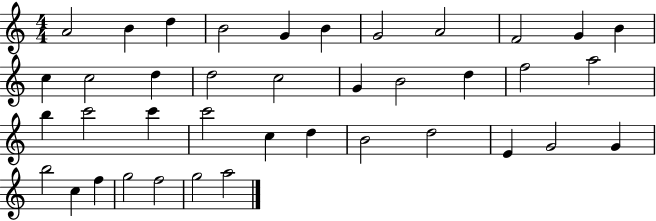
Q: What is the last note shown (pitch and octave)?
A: A5